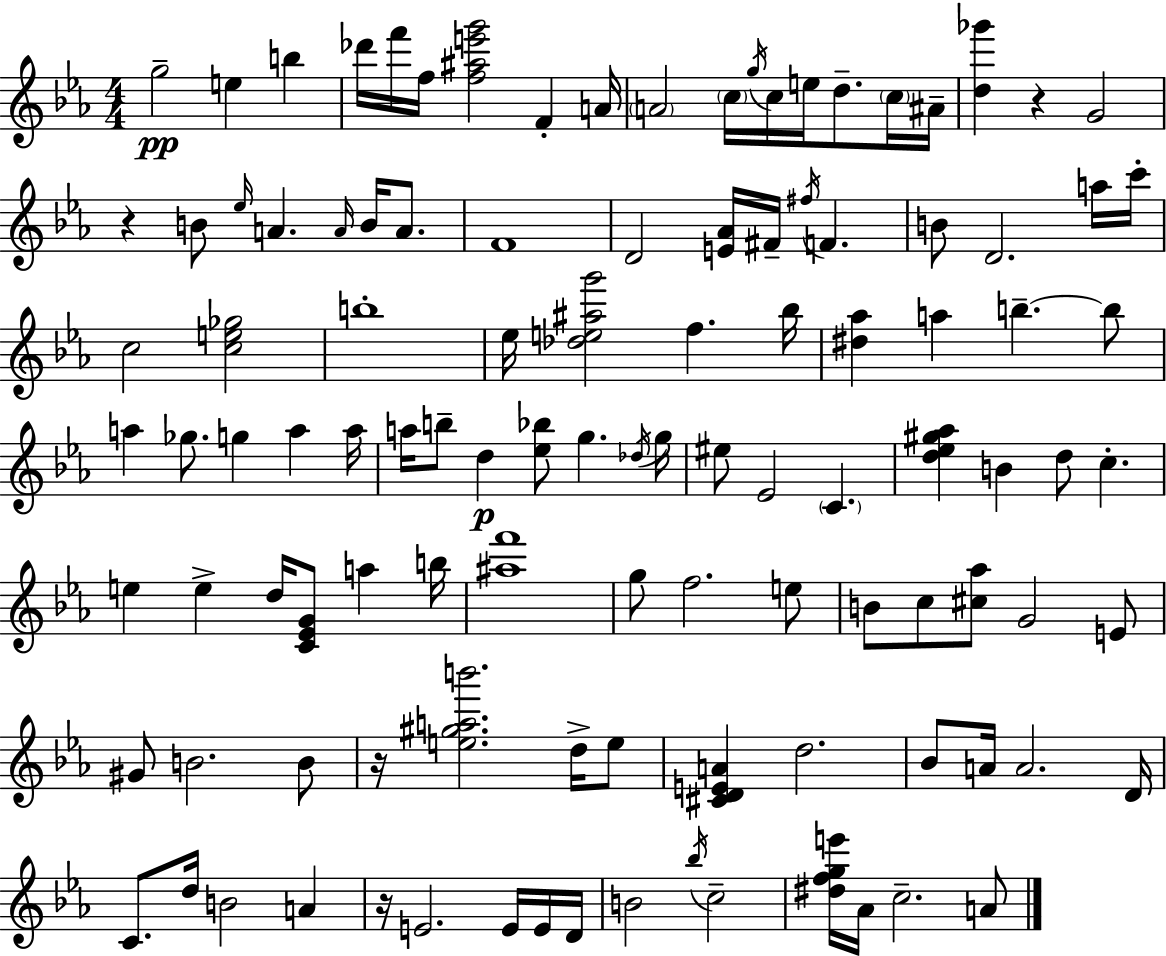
{
  \clef treble
  \numericTimeSignature
  \time 4/4
  \key c \minor
  g''2--\pp e''4 b''4 | des'''16 f'''16 f''16 <f'' ais'' e''' g'''>2 f'4-. a'16 | \parenthesize a'2 \parenthesize c''16 \acciaccatura { g''16 } c''16 e''16 d''8.-- \parenthesize c''16 ais'16-- | <d'' ges'''>4 r4 g'2 | \break r4 b'8 \grace { ees''16 } a'4. \grace { a'16 } b'16 a'8. | f'1 | d'2 <e' aes'>16 fis'16-- \acciaccatura { fis''16 } f'4. | b'8 d'2. a''16 c'''16-. | \break c''2 <c'' e'' ges''>2 | b''1-. | ees''16 <des'' e'' ais'' g'''>2 f''4. bes''16 | <dis'' aes''>4 a''4 b''4.--~ b''8 | \break a''4 ges''8. g''4 a''4 a''16 | a''16 b''8-- d''4\p <ees'' bes''>8 g''4. \acciaccatura { des''16 } g''16 | eis''8 ees'2 \parenthesize c'4. | <d'' ees'' gis'' aes''>4 b'4 d''8 c''4.-. | \break e''4 e''4-> d''16 <c' ees' g'>8 a''4 b''16 | <ais'' f'''>1 | g''8 f''2. e''8 | b'8 c''8 <cis'' aes''>8 g'2 e'8 | \break gis'8 b'2. b'8 | r16 <e'' gis'' a'' b'''>2. d''16-> e''8 | <cis' d' e' a'>4 d''2. | bes'8 a'16 a'2. d'16 | \break c'8. d''16 b'2 a'4 | r16 e'2. e'16 e'16 d'16 | b'2 \acciaccatura { bes''16 } c''2-- | <dis'' f'' g'' e'''>16 aes'16 c''2.-- a'8 | \break \bar "|."
}